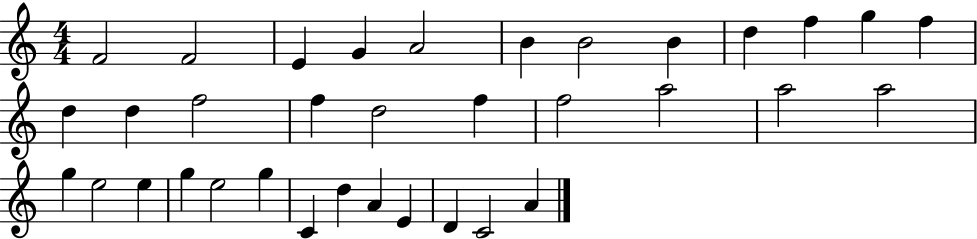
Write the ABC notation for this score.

X:1
T:
M:4/4
L:1/8
K:C
F4 F4 | E2 G2 A4 | B2 B4 B2 | d2 f2 g2 f2 |
d2 d2 f4 | f2 d4 f2 | f4 a4 | a4 a4 |
g2 e4 e2 | g2 e4 g2 | C2 d2 A2 E2 | D2 C4 A2 |]